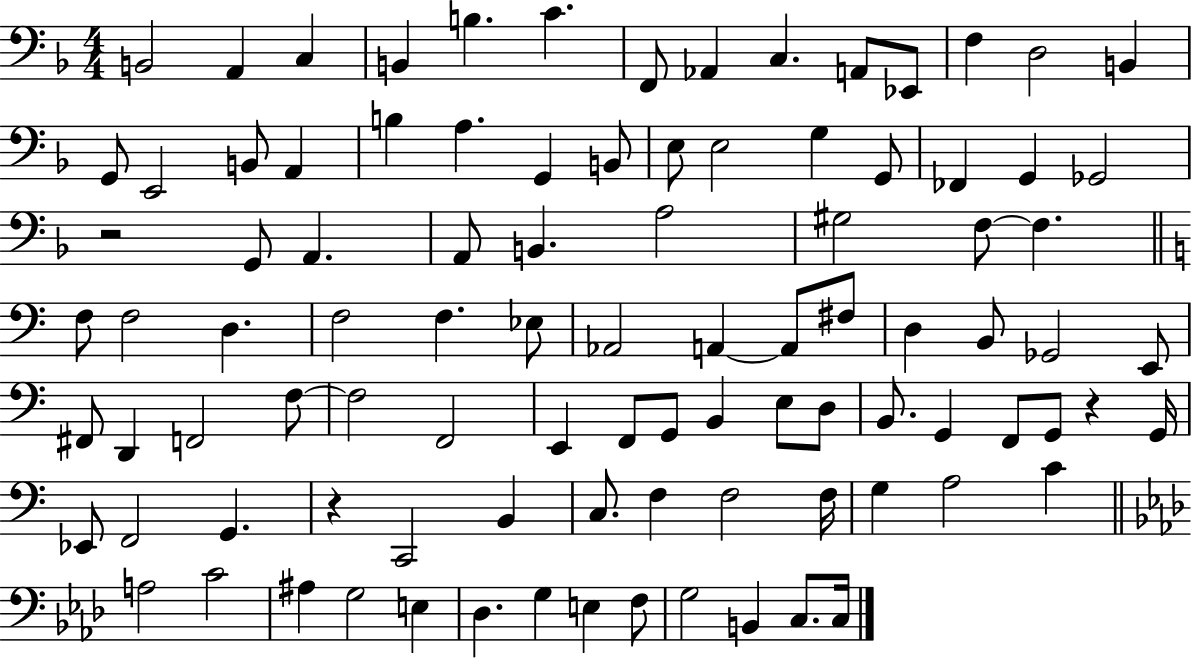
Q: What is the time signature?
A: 4/4